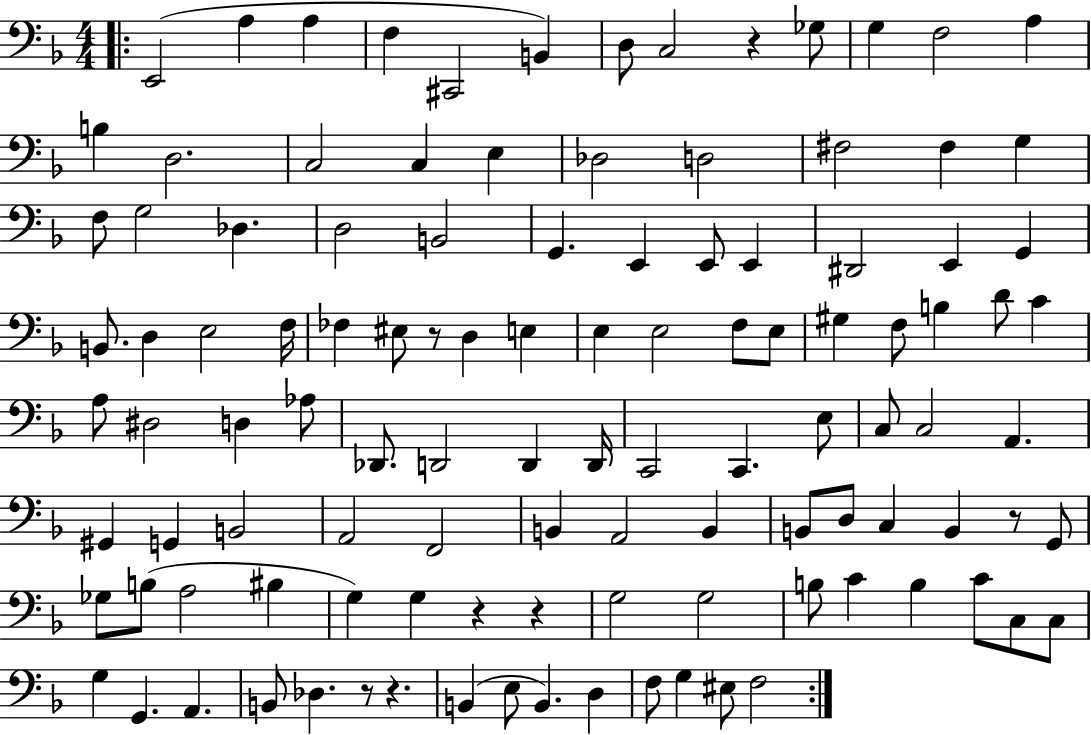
X:1
T:
M:4/4
L:1/8
K:F clef=bass
|: (E,,4 A,2 A,2 | F,2 ^C,,4 =B,,2) | D, C,4 z2 _G, | G,2 F,4 A,2 |
=B,2 D,6 | C,4 C,2 E,2 | _D,4 =D,4 | ^F,4 ^F,2 G,2 |
F, G,4 _D,3 | D,4 =B,,4 | G,,3 E,,2 E,, E,,2 | ^D,,4 E,,2 G,,2 |
=B,,3/2 D,2 E,4 F,/2 | _F,2 ^E, z D,2 =E,2 | E,2 E,4 F, E, | ^G,2 F, =B,2 D C2 |
A, ^D,4 =D,2 _A, | _D,,3/2 =D,,4 =D,,2 =D,,/2 | C,,4 C,,3 E, | C, C,4 A,,3 |
^G,,2 =G,,2 =B,,4 | A,,4 F,,4 | =B,,2 A,,4 =B,,2 | =B,, D, C,2 =B,,2 z G,, |
_G, (=B, A,4 ^B,2 | G,2) G,2 z2 z2 | G,4 G,4 | =B, C2 =B,2 C C, C, |
G,2 G,,3 A,,3 | =B,, _D,3 z z3 | (=B,,2 E, =B,,3) D,2 | F, G,2 ^E, F,4 :|